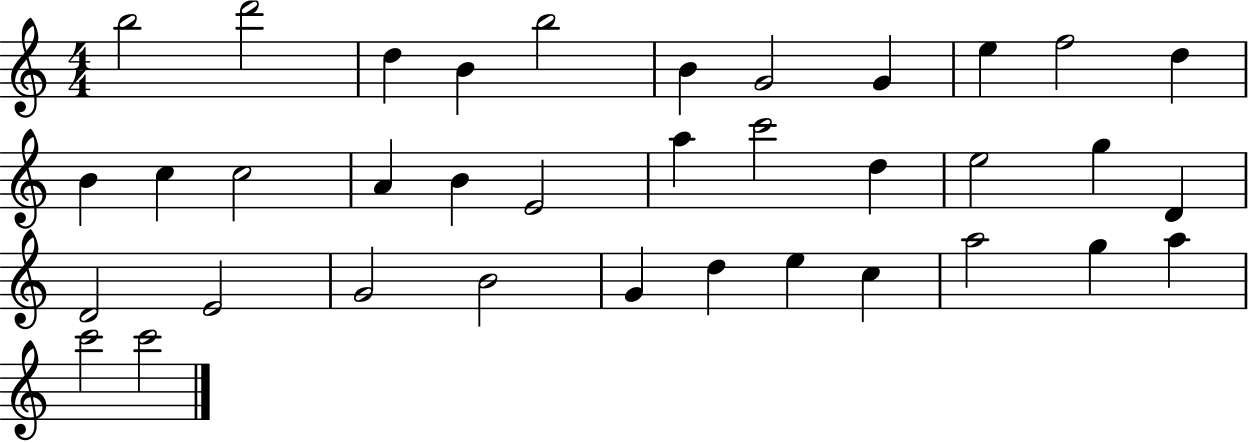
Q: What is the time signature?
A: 4/4